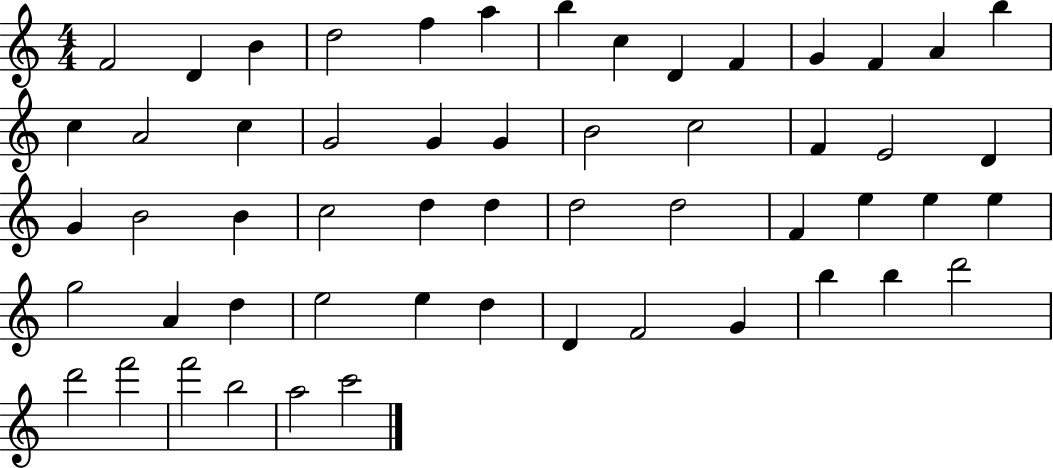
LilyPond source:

{
  \clef treble
  \numericTimeSignature
  \time 4/4
  \key c \major
  f'2 d'4 b'4 | d''2 f''4 a''4 | b''4 c''4 d'4 f'4 | g'4 f'4 a'4 b''4 | \break c''4 a'2 c''4 | g'2 g'4 g'4 | b'2 c''2 | f'4 e'2 d'4 | \break g'4 b'2 b'4 | c''2 d''4 d''4 | d''2 d''2 | f'4 e''4 e''4 e''4 | \break g''2 a'4 d''4 | e''2 e''4 d''4 | d'4 f'2 g'4 | b''4 b''4 d'''2 | \break d'''2 f'''2 | f'''2 b''2 | a''2 c'''2 | \bar "|."
}